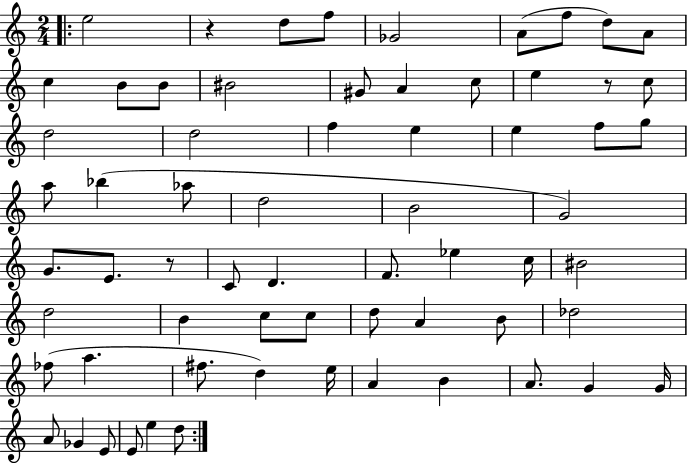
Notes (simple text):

E5/h R/q D5/e F5/e Gb4/h A4/e F5/e D5/e A4/e C5/q B4/e B4/e B#4/h G#4/e A4/q C5/e E5/q R/e C5/e D5/h D5/h F5/q E5/q E5/q F5/e G5/e A5/e Bb5/q Ab5/e D5/h B4/h G4/h G4/e. E4/e. R/e C4/e D4/q. F4/e. Eb5/q C5/s B#4/h D5/h B4/q C5/e C5/e D5/e A4/q B4/e Db5/h Fb5/e A5/q. F#5/e. D5/q E5/s A4/q B4/q A4/e. G4/q G4/s A4/e Gb4/q E4/e E4/e E5/q D5/e